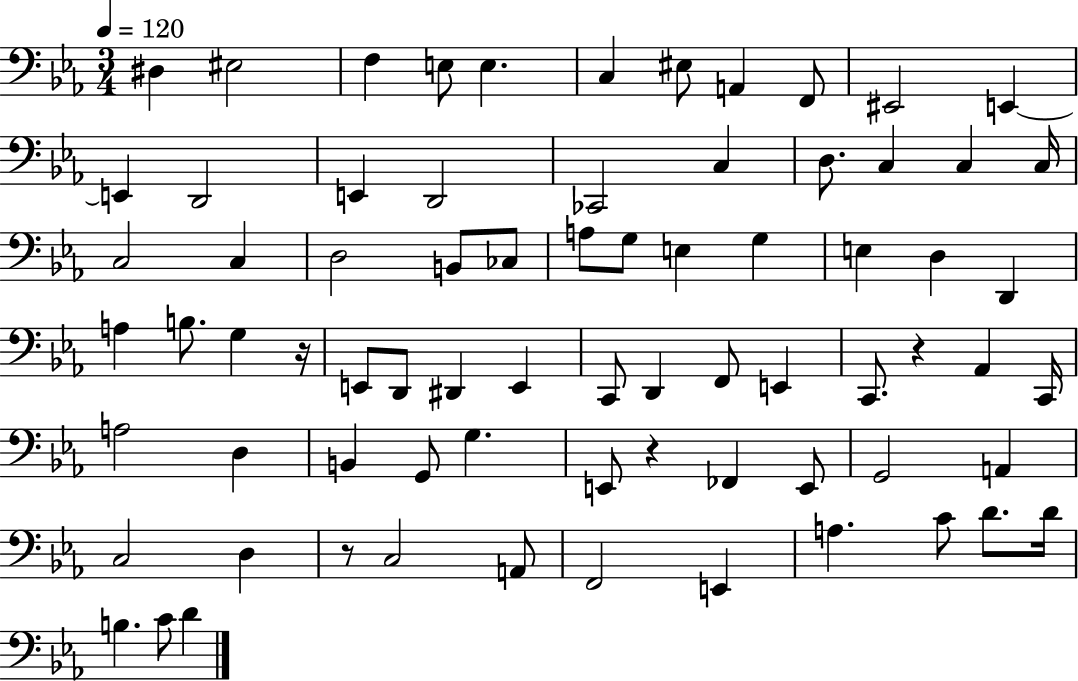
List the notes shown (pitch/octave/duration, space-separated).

D#3/q E#3/h F3/q E3/e E3/q. C3/q E#3/e A2/q F2/e E#2/h E2/q E2/q D2/h E2/q D2/h Cb2/h C3/q D3/e. C3/q C3/q C3/s C3/h C3/q D3/h B2/e Cb3/e A3/e G3/e E3/q G3/q E3/q D3/q D2/q A3/q B3/e. G3/q R/s E2/e D2/e D#2/q E2/q C2/e D2/q F2/e E2/q C2/e. R/q Ab2/q C2/s A3/h D3/q B2/q G2/e G3/q. E2/e R/q Fb2/q E2/e G2/h A2/q C3/h D3/q R/e C3/h A2/e F2/h E2/q A3/q. C4/e D4/e. D4/s B3/q. C4/e D4/q